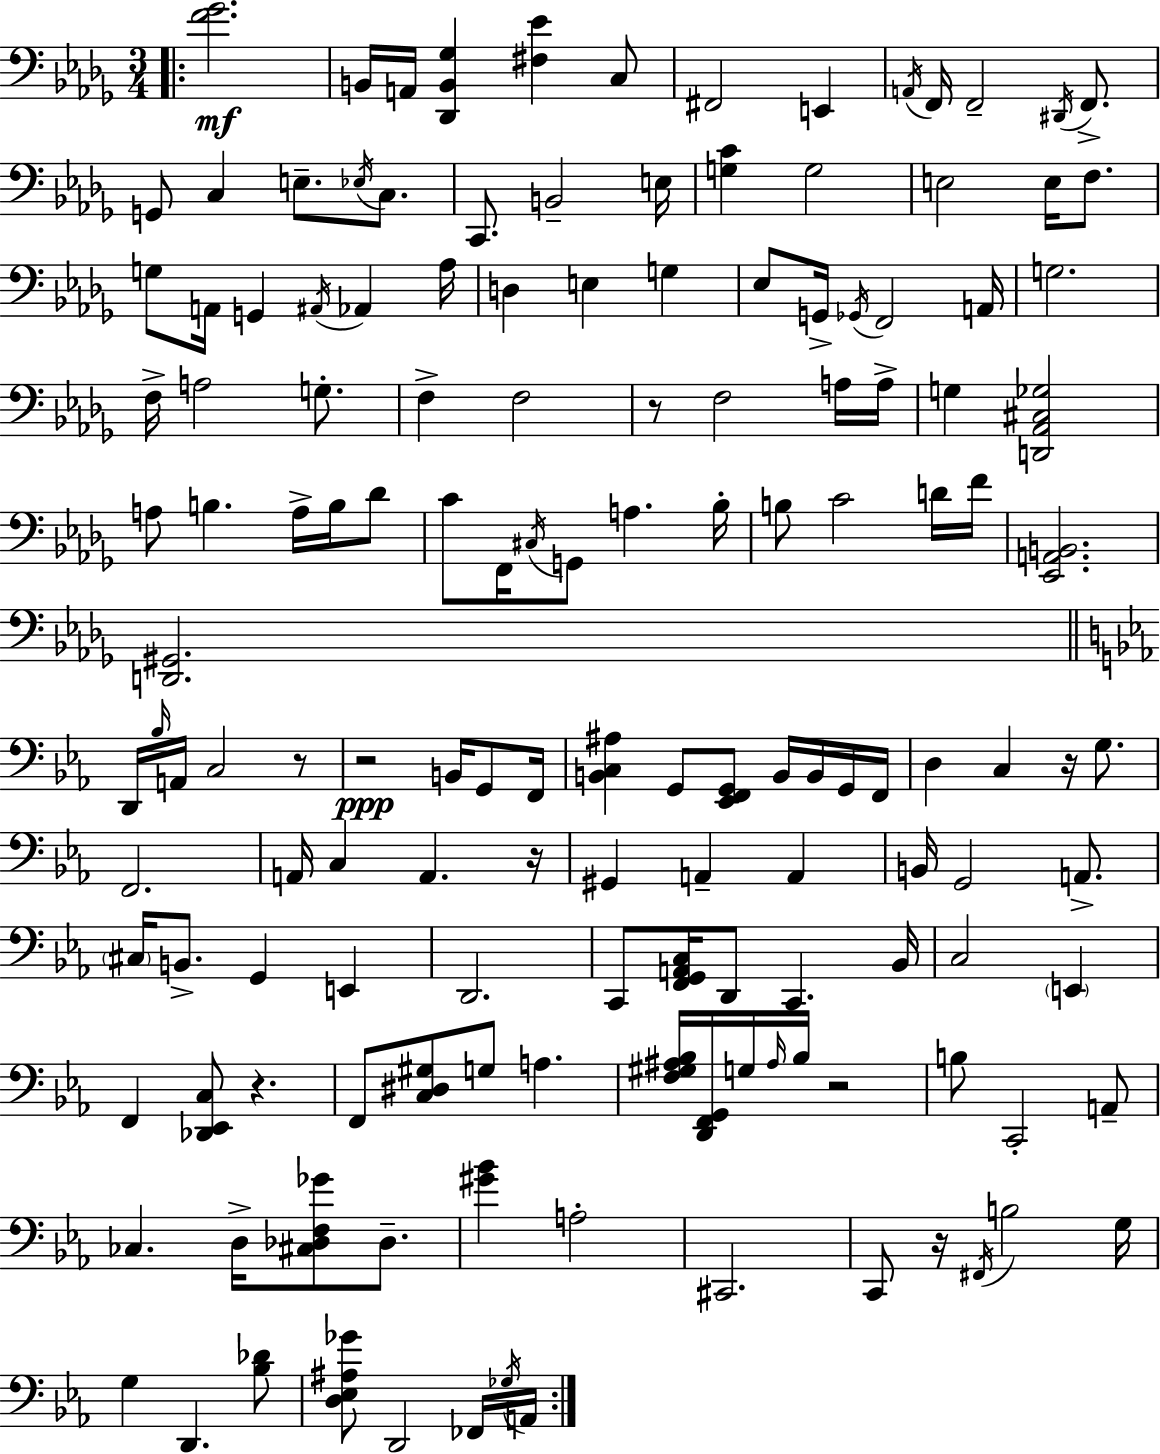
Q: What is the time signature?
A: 3/4